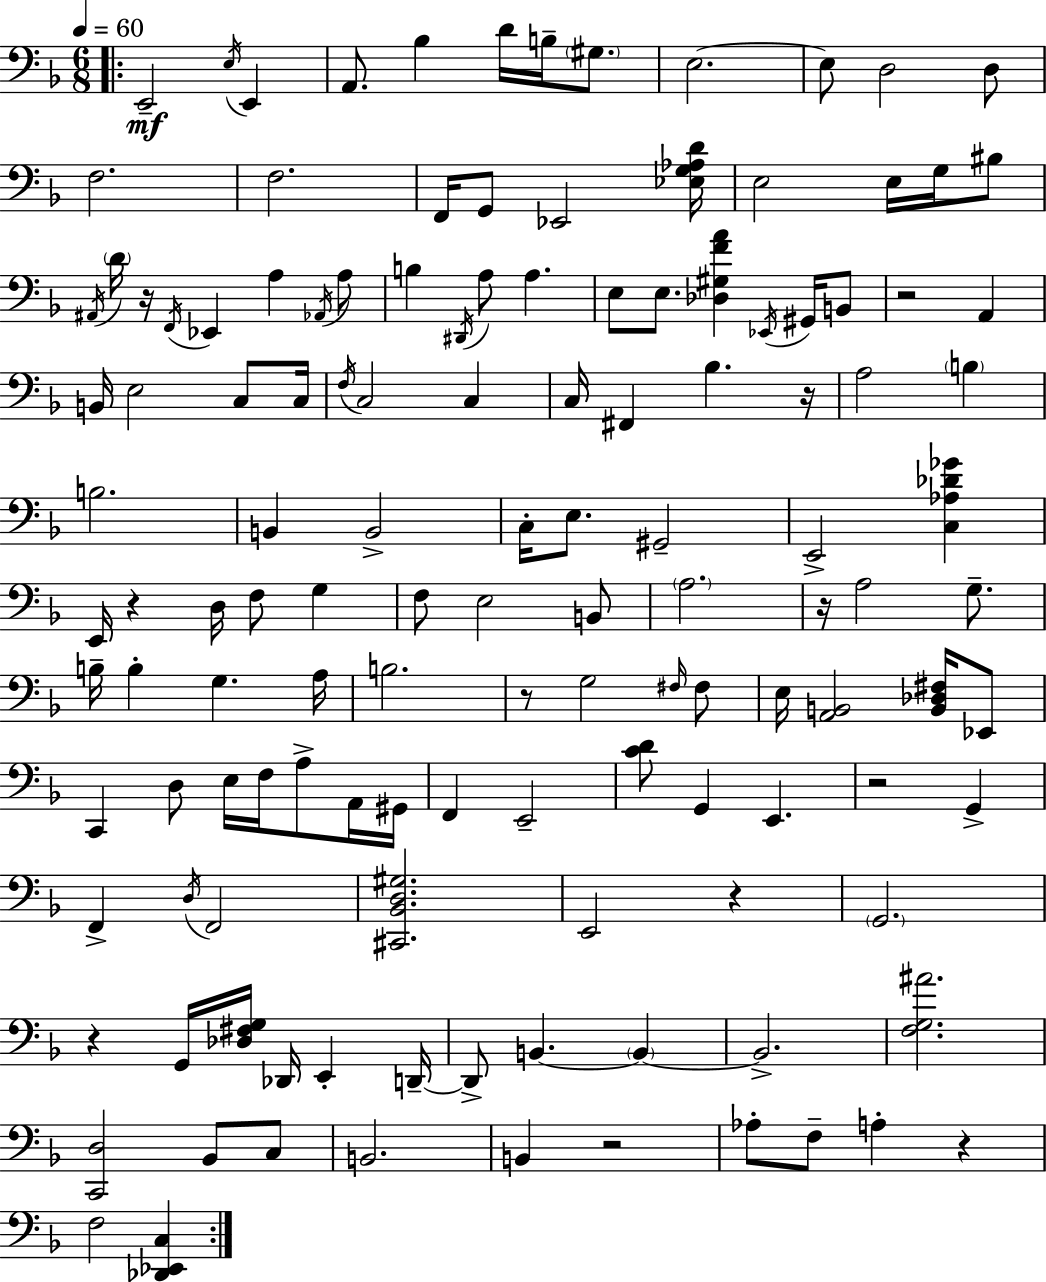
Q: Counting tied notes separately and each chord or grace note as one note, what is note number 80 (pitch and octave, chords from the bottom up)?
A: [A2,B2]